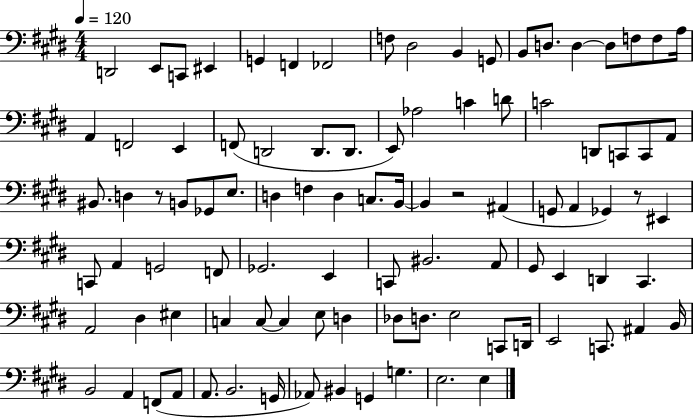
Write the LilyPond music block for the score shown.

{
  \clef bass
  \numericTimeSignature
  \time 4/4
  \key e \major
  \tempo 4 = 120
  d,2 e,8 c,8 eis,4 | g,4 f,4 fes,2 | f8 dis2 b,4 g,8 | b,8 d8. d4~ d8 f8 f8 a16 | \break a,4 f,2 e,4 | f,8( d,2 d,8. d,8. | e,8) aes2 c'4 d'8 | c'2 d,8 c,8 c,8 a,8 | \break bis,8. d4 r8 b,8 ges,8 e8. | d4 f4 d4 c8. b,16~ | b,4 r2 ais,4( | g,8 a,4 ges,4) r8 eis,4 | \break c,8 a,4 g,2 f,8 | ges,2. e,4 | c,8 bis,2. a,8 | gis,8 e,4 d,4 cis,4. | \break a,2 dis4 eis4 | c4 c8~ c4 e8 d4 | des8 d8. e2 c,8 d,16 | e,2 c,8. ais,4 b,16 | \break b,2 a,4 f,8( a,8 | a,8. b,2. g,16 | aes,8) bis,4 g,4 g4. | e2. e4 | \break \bar "|."
}